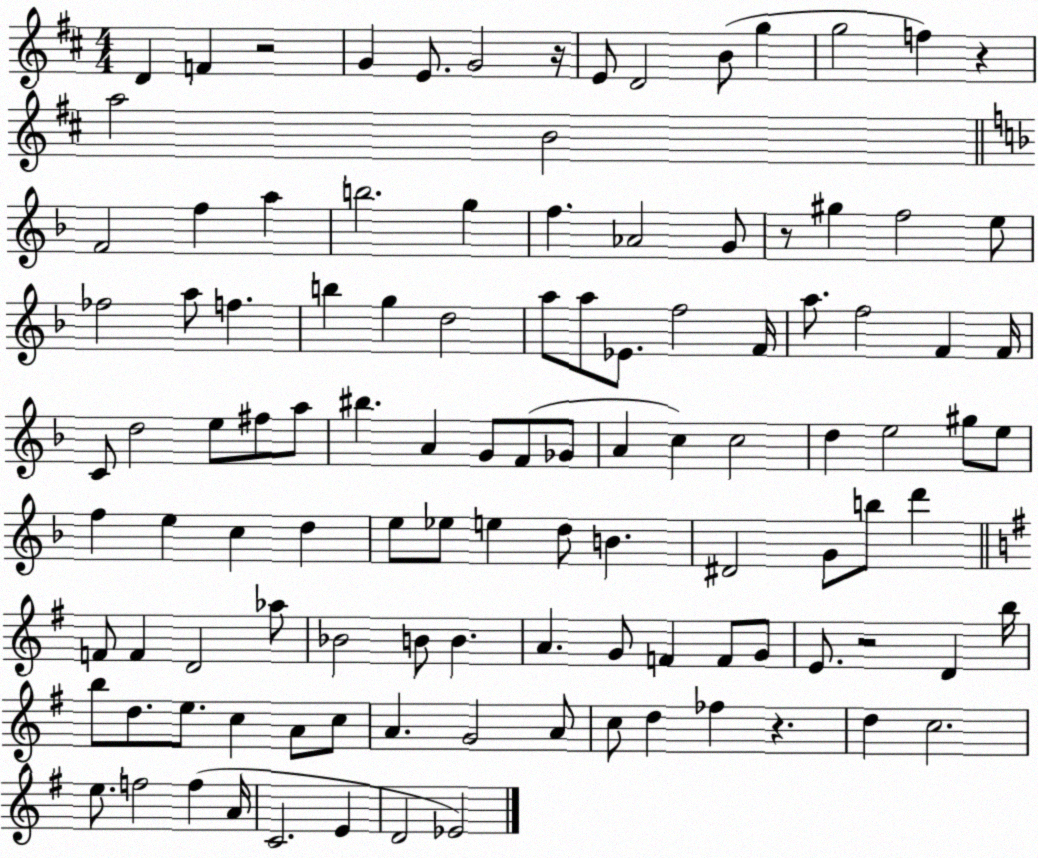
X:1
T:
M:4/4
L:1/8
K:D
D2 =F2 z4 | G2 E3/2 G4 z/2 | E D4 (B g2 | g4 =f2) z2 |
a4 B4 ||
K:F
F4 f2 a2 | =b6 g2 | f3 _A4 G | z ^g2 f4 e |
_f4 a =f3 | =b2 g2 d4 | a a _E3/2 f4 F/2 | a3/2 f4 F2 F/2 |
C d4 e ^f a | ^b3 A2 G (F _G | A2 c2) c4 | d2 e4 ^g e |
f2 e2 c2 d2 | e _e =e2 d =B3 | ^D4 G =b =d'2 ||
K:G
=F =F2 D4 _a | _B4 =B =B3 | A3 G =F2 =F G | E3/2 z4 D2 b/2 |
b d3/2 e3/2 c2 A c | A3 G4 A | c d2 _f2 z3 | d2 c6 |
e3/2 =f4 (=f2 A/2 | C6 E2 | D4 _E4) |]